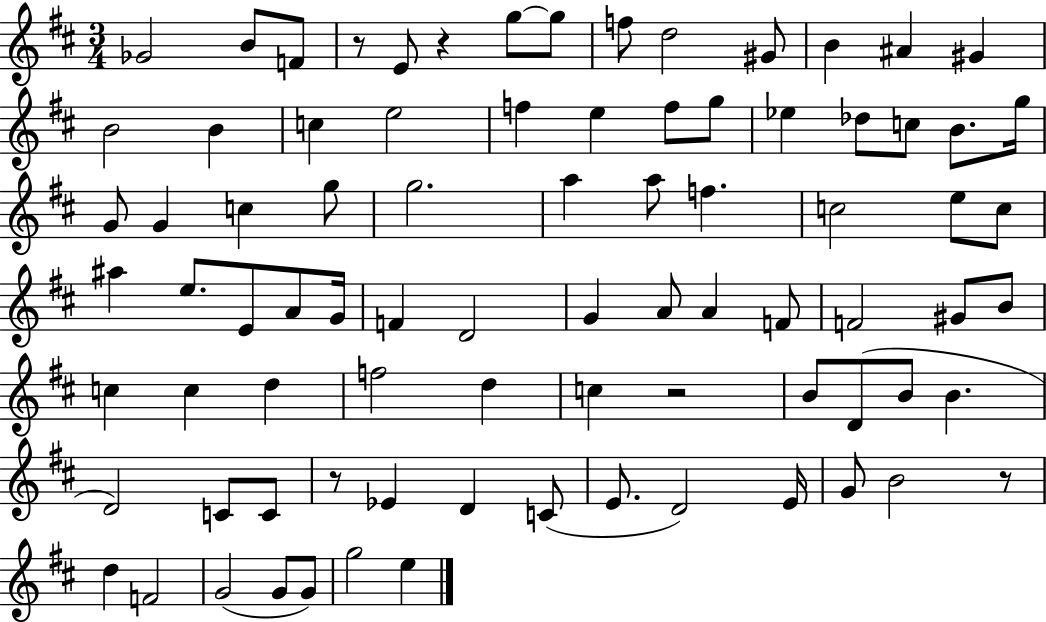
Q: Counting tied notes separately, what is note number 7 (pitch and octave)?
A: F5